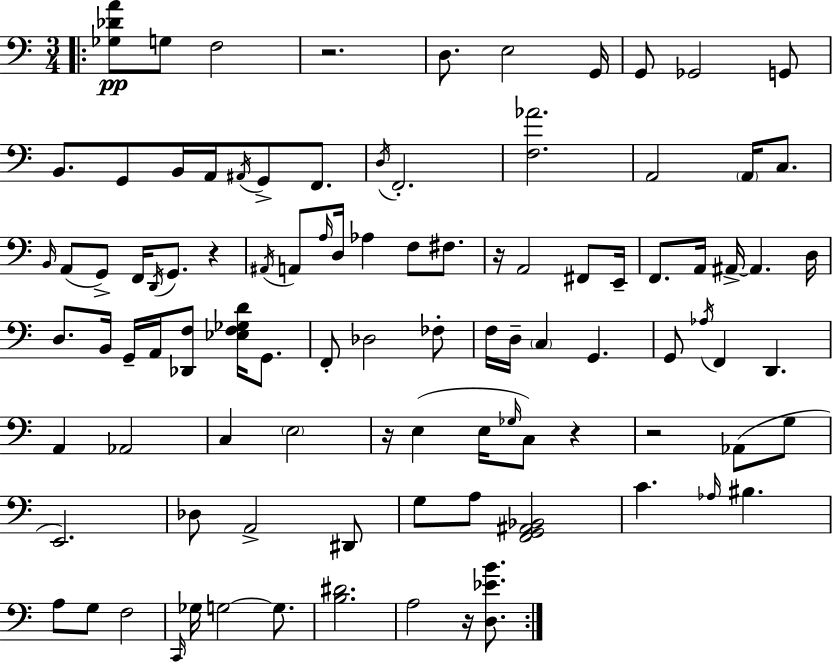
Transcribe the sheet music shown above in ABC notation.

X:1
T:
M:3/4
L:1/8
K:C clef=bass
|: !pp![_G,_DA] =G, F,4 | z6 | D,3/2 E,4 G,,/2 | G,, _G,,4 =G,, |
B,,3/2 G,, B,,/2 A,,/2 {/^A,,/2} !accent!G,, F,,3/2 | {/D,/2} .F,,6 | [F,_A]6 | A,,4 A,,/2 C,3/2 |
{B,,/2} (A,, !accent!G,,) F,,/2 {/D,,/2} G,,3/2 z2 | {/^A,,/2} =A,, {=A,/2} D,/2 _A,2 F, ^F,3/2 | z/2 A,,4 ^F,, !tenuto!E,,/2 | F,,3/2 A,,/2 !accent!^A,,/2- ^A,,3 D,/2 |
D,3/2 B,,/2 !tenuto!G,,/2 A,,/2 [_D,,F,] [_E,F,_G,=D]/2 =G,,3/2 | .F,, _D,4 ._F, | F,/2 !tenuto!D,/2 C,2 G,,3 | G,, {/_A,/2} F,,2 D,,3 |
A,,2 _A,,4 | C,2 E,4 | z/2 (E,2 E,/2 {_G,/2} C,) z2 | z4 (_A,, G, |
E,,6) | _D, !accent!A,,4 ^D,, | G, A, [F,,G,,^A,,_B,,]4 | C3 {_A,/2} ^B,3 |
A, G, F,4 | {C,,/2} _G,/2 =G,4- =G,3/2 | [B,^D]6 | A,4 z/2 [D,_EB]3/2 :|